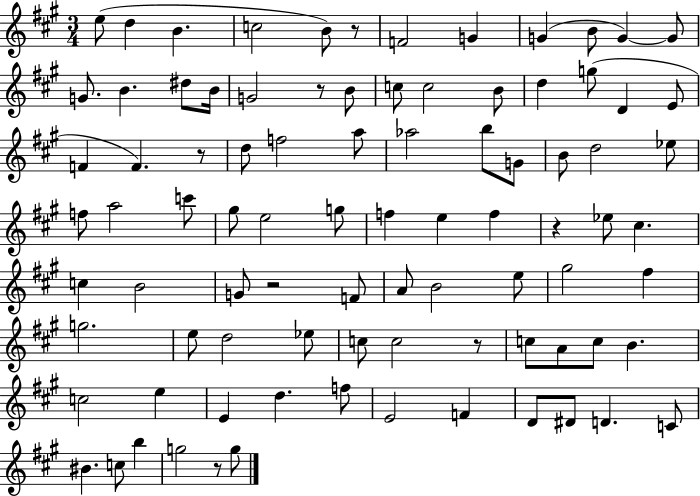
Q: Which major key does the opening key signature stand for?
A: A major